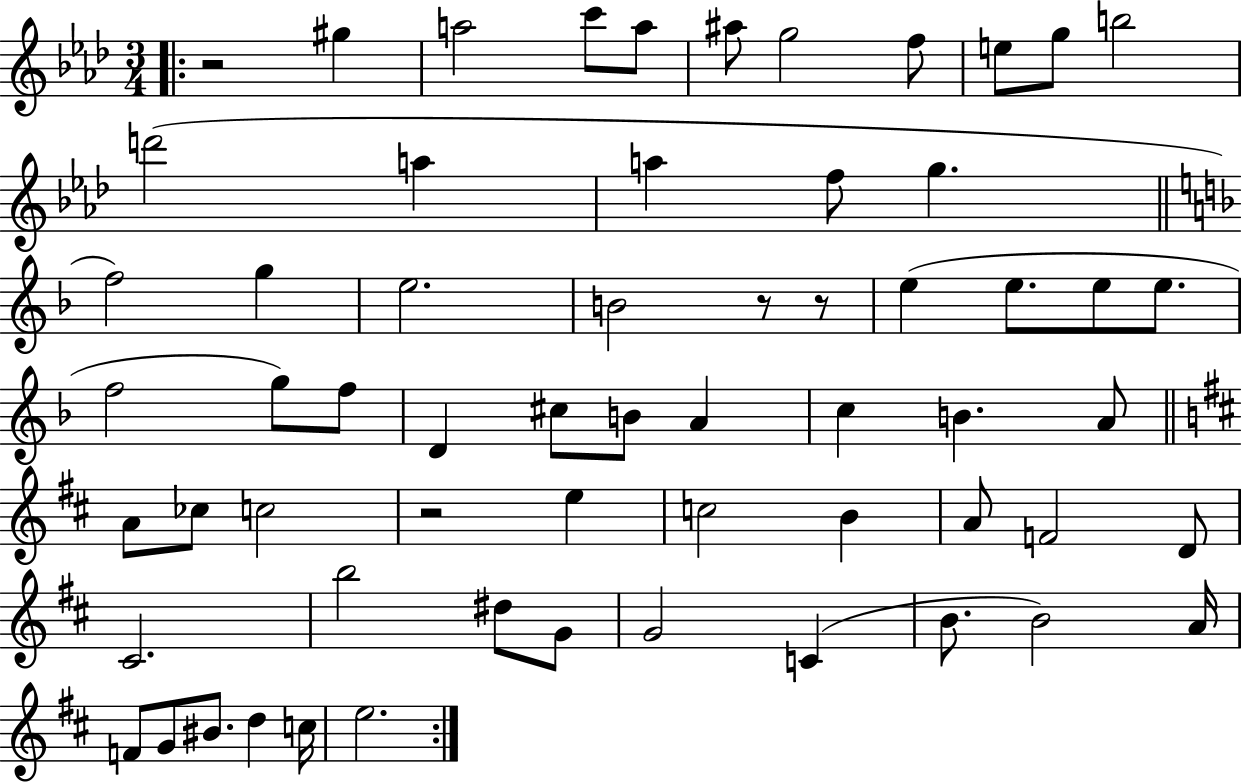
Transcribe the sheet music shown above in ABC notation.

X:1
T:
M:3/4
L:1/8
K:Ab
|: z4 ^g2 | =a4 c' =a | ^a g4 f | =e g =b4 |
(=d'4 =a2 | =a2 f g3 ||
K:Dm
f4) g2 | e6 | =B4 z z | (e2 e3/2 e e3/2 |
f4 g) f | D2 ^c =B A2 | c2 =B3 A ||
K:D
A _c =c4 | z4 e2 | =c4 B2 | A =F4 D |
C6 | b4 ^d G | G4 (=C2 | B3/2 B4) A/2 |
=F G ^B3/2 d2 =c/2 | e6 :|